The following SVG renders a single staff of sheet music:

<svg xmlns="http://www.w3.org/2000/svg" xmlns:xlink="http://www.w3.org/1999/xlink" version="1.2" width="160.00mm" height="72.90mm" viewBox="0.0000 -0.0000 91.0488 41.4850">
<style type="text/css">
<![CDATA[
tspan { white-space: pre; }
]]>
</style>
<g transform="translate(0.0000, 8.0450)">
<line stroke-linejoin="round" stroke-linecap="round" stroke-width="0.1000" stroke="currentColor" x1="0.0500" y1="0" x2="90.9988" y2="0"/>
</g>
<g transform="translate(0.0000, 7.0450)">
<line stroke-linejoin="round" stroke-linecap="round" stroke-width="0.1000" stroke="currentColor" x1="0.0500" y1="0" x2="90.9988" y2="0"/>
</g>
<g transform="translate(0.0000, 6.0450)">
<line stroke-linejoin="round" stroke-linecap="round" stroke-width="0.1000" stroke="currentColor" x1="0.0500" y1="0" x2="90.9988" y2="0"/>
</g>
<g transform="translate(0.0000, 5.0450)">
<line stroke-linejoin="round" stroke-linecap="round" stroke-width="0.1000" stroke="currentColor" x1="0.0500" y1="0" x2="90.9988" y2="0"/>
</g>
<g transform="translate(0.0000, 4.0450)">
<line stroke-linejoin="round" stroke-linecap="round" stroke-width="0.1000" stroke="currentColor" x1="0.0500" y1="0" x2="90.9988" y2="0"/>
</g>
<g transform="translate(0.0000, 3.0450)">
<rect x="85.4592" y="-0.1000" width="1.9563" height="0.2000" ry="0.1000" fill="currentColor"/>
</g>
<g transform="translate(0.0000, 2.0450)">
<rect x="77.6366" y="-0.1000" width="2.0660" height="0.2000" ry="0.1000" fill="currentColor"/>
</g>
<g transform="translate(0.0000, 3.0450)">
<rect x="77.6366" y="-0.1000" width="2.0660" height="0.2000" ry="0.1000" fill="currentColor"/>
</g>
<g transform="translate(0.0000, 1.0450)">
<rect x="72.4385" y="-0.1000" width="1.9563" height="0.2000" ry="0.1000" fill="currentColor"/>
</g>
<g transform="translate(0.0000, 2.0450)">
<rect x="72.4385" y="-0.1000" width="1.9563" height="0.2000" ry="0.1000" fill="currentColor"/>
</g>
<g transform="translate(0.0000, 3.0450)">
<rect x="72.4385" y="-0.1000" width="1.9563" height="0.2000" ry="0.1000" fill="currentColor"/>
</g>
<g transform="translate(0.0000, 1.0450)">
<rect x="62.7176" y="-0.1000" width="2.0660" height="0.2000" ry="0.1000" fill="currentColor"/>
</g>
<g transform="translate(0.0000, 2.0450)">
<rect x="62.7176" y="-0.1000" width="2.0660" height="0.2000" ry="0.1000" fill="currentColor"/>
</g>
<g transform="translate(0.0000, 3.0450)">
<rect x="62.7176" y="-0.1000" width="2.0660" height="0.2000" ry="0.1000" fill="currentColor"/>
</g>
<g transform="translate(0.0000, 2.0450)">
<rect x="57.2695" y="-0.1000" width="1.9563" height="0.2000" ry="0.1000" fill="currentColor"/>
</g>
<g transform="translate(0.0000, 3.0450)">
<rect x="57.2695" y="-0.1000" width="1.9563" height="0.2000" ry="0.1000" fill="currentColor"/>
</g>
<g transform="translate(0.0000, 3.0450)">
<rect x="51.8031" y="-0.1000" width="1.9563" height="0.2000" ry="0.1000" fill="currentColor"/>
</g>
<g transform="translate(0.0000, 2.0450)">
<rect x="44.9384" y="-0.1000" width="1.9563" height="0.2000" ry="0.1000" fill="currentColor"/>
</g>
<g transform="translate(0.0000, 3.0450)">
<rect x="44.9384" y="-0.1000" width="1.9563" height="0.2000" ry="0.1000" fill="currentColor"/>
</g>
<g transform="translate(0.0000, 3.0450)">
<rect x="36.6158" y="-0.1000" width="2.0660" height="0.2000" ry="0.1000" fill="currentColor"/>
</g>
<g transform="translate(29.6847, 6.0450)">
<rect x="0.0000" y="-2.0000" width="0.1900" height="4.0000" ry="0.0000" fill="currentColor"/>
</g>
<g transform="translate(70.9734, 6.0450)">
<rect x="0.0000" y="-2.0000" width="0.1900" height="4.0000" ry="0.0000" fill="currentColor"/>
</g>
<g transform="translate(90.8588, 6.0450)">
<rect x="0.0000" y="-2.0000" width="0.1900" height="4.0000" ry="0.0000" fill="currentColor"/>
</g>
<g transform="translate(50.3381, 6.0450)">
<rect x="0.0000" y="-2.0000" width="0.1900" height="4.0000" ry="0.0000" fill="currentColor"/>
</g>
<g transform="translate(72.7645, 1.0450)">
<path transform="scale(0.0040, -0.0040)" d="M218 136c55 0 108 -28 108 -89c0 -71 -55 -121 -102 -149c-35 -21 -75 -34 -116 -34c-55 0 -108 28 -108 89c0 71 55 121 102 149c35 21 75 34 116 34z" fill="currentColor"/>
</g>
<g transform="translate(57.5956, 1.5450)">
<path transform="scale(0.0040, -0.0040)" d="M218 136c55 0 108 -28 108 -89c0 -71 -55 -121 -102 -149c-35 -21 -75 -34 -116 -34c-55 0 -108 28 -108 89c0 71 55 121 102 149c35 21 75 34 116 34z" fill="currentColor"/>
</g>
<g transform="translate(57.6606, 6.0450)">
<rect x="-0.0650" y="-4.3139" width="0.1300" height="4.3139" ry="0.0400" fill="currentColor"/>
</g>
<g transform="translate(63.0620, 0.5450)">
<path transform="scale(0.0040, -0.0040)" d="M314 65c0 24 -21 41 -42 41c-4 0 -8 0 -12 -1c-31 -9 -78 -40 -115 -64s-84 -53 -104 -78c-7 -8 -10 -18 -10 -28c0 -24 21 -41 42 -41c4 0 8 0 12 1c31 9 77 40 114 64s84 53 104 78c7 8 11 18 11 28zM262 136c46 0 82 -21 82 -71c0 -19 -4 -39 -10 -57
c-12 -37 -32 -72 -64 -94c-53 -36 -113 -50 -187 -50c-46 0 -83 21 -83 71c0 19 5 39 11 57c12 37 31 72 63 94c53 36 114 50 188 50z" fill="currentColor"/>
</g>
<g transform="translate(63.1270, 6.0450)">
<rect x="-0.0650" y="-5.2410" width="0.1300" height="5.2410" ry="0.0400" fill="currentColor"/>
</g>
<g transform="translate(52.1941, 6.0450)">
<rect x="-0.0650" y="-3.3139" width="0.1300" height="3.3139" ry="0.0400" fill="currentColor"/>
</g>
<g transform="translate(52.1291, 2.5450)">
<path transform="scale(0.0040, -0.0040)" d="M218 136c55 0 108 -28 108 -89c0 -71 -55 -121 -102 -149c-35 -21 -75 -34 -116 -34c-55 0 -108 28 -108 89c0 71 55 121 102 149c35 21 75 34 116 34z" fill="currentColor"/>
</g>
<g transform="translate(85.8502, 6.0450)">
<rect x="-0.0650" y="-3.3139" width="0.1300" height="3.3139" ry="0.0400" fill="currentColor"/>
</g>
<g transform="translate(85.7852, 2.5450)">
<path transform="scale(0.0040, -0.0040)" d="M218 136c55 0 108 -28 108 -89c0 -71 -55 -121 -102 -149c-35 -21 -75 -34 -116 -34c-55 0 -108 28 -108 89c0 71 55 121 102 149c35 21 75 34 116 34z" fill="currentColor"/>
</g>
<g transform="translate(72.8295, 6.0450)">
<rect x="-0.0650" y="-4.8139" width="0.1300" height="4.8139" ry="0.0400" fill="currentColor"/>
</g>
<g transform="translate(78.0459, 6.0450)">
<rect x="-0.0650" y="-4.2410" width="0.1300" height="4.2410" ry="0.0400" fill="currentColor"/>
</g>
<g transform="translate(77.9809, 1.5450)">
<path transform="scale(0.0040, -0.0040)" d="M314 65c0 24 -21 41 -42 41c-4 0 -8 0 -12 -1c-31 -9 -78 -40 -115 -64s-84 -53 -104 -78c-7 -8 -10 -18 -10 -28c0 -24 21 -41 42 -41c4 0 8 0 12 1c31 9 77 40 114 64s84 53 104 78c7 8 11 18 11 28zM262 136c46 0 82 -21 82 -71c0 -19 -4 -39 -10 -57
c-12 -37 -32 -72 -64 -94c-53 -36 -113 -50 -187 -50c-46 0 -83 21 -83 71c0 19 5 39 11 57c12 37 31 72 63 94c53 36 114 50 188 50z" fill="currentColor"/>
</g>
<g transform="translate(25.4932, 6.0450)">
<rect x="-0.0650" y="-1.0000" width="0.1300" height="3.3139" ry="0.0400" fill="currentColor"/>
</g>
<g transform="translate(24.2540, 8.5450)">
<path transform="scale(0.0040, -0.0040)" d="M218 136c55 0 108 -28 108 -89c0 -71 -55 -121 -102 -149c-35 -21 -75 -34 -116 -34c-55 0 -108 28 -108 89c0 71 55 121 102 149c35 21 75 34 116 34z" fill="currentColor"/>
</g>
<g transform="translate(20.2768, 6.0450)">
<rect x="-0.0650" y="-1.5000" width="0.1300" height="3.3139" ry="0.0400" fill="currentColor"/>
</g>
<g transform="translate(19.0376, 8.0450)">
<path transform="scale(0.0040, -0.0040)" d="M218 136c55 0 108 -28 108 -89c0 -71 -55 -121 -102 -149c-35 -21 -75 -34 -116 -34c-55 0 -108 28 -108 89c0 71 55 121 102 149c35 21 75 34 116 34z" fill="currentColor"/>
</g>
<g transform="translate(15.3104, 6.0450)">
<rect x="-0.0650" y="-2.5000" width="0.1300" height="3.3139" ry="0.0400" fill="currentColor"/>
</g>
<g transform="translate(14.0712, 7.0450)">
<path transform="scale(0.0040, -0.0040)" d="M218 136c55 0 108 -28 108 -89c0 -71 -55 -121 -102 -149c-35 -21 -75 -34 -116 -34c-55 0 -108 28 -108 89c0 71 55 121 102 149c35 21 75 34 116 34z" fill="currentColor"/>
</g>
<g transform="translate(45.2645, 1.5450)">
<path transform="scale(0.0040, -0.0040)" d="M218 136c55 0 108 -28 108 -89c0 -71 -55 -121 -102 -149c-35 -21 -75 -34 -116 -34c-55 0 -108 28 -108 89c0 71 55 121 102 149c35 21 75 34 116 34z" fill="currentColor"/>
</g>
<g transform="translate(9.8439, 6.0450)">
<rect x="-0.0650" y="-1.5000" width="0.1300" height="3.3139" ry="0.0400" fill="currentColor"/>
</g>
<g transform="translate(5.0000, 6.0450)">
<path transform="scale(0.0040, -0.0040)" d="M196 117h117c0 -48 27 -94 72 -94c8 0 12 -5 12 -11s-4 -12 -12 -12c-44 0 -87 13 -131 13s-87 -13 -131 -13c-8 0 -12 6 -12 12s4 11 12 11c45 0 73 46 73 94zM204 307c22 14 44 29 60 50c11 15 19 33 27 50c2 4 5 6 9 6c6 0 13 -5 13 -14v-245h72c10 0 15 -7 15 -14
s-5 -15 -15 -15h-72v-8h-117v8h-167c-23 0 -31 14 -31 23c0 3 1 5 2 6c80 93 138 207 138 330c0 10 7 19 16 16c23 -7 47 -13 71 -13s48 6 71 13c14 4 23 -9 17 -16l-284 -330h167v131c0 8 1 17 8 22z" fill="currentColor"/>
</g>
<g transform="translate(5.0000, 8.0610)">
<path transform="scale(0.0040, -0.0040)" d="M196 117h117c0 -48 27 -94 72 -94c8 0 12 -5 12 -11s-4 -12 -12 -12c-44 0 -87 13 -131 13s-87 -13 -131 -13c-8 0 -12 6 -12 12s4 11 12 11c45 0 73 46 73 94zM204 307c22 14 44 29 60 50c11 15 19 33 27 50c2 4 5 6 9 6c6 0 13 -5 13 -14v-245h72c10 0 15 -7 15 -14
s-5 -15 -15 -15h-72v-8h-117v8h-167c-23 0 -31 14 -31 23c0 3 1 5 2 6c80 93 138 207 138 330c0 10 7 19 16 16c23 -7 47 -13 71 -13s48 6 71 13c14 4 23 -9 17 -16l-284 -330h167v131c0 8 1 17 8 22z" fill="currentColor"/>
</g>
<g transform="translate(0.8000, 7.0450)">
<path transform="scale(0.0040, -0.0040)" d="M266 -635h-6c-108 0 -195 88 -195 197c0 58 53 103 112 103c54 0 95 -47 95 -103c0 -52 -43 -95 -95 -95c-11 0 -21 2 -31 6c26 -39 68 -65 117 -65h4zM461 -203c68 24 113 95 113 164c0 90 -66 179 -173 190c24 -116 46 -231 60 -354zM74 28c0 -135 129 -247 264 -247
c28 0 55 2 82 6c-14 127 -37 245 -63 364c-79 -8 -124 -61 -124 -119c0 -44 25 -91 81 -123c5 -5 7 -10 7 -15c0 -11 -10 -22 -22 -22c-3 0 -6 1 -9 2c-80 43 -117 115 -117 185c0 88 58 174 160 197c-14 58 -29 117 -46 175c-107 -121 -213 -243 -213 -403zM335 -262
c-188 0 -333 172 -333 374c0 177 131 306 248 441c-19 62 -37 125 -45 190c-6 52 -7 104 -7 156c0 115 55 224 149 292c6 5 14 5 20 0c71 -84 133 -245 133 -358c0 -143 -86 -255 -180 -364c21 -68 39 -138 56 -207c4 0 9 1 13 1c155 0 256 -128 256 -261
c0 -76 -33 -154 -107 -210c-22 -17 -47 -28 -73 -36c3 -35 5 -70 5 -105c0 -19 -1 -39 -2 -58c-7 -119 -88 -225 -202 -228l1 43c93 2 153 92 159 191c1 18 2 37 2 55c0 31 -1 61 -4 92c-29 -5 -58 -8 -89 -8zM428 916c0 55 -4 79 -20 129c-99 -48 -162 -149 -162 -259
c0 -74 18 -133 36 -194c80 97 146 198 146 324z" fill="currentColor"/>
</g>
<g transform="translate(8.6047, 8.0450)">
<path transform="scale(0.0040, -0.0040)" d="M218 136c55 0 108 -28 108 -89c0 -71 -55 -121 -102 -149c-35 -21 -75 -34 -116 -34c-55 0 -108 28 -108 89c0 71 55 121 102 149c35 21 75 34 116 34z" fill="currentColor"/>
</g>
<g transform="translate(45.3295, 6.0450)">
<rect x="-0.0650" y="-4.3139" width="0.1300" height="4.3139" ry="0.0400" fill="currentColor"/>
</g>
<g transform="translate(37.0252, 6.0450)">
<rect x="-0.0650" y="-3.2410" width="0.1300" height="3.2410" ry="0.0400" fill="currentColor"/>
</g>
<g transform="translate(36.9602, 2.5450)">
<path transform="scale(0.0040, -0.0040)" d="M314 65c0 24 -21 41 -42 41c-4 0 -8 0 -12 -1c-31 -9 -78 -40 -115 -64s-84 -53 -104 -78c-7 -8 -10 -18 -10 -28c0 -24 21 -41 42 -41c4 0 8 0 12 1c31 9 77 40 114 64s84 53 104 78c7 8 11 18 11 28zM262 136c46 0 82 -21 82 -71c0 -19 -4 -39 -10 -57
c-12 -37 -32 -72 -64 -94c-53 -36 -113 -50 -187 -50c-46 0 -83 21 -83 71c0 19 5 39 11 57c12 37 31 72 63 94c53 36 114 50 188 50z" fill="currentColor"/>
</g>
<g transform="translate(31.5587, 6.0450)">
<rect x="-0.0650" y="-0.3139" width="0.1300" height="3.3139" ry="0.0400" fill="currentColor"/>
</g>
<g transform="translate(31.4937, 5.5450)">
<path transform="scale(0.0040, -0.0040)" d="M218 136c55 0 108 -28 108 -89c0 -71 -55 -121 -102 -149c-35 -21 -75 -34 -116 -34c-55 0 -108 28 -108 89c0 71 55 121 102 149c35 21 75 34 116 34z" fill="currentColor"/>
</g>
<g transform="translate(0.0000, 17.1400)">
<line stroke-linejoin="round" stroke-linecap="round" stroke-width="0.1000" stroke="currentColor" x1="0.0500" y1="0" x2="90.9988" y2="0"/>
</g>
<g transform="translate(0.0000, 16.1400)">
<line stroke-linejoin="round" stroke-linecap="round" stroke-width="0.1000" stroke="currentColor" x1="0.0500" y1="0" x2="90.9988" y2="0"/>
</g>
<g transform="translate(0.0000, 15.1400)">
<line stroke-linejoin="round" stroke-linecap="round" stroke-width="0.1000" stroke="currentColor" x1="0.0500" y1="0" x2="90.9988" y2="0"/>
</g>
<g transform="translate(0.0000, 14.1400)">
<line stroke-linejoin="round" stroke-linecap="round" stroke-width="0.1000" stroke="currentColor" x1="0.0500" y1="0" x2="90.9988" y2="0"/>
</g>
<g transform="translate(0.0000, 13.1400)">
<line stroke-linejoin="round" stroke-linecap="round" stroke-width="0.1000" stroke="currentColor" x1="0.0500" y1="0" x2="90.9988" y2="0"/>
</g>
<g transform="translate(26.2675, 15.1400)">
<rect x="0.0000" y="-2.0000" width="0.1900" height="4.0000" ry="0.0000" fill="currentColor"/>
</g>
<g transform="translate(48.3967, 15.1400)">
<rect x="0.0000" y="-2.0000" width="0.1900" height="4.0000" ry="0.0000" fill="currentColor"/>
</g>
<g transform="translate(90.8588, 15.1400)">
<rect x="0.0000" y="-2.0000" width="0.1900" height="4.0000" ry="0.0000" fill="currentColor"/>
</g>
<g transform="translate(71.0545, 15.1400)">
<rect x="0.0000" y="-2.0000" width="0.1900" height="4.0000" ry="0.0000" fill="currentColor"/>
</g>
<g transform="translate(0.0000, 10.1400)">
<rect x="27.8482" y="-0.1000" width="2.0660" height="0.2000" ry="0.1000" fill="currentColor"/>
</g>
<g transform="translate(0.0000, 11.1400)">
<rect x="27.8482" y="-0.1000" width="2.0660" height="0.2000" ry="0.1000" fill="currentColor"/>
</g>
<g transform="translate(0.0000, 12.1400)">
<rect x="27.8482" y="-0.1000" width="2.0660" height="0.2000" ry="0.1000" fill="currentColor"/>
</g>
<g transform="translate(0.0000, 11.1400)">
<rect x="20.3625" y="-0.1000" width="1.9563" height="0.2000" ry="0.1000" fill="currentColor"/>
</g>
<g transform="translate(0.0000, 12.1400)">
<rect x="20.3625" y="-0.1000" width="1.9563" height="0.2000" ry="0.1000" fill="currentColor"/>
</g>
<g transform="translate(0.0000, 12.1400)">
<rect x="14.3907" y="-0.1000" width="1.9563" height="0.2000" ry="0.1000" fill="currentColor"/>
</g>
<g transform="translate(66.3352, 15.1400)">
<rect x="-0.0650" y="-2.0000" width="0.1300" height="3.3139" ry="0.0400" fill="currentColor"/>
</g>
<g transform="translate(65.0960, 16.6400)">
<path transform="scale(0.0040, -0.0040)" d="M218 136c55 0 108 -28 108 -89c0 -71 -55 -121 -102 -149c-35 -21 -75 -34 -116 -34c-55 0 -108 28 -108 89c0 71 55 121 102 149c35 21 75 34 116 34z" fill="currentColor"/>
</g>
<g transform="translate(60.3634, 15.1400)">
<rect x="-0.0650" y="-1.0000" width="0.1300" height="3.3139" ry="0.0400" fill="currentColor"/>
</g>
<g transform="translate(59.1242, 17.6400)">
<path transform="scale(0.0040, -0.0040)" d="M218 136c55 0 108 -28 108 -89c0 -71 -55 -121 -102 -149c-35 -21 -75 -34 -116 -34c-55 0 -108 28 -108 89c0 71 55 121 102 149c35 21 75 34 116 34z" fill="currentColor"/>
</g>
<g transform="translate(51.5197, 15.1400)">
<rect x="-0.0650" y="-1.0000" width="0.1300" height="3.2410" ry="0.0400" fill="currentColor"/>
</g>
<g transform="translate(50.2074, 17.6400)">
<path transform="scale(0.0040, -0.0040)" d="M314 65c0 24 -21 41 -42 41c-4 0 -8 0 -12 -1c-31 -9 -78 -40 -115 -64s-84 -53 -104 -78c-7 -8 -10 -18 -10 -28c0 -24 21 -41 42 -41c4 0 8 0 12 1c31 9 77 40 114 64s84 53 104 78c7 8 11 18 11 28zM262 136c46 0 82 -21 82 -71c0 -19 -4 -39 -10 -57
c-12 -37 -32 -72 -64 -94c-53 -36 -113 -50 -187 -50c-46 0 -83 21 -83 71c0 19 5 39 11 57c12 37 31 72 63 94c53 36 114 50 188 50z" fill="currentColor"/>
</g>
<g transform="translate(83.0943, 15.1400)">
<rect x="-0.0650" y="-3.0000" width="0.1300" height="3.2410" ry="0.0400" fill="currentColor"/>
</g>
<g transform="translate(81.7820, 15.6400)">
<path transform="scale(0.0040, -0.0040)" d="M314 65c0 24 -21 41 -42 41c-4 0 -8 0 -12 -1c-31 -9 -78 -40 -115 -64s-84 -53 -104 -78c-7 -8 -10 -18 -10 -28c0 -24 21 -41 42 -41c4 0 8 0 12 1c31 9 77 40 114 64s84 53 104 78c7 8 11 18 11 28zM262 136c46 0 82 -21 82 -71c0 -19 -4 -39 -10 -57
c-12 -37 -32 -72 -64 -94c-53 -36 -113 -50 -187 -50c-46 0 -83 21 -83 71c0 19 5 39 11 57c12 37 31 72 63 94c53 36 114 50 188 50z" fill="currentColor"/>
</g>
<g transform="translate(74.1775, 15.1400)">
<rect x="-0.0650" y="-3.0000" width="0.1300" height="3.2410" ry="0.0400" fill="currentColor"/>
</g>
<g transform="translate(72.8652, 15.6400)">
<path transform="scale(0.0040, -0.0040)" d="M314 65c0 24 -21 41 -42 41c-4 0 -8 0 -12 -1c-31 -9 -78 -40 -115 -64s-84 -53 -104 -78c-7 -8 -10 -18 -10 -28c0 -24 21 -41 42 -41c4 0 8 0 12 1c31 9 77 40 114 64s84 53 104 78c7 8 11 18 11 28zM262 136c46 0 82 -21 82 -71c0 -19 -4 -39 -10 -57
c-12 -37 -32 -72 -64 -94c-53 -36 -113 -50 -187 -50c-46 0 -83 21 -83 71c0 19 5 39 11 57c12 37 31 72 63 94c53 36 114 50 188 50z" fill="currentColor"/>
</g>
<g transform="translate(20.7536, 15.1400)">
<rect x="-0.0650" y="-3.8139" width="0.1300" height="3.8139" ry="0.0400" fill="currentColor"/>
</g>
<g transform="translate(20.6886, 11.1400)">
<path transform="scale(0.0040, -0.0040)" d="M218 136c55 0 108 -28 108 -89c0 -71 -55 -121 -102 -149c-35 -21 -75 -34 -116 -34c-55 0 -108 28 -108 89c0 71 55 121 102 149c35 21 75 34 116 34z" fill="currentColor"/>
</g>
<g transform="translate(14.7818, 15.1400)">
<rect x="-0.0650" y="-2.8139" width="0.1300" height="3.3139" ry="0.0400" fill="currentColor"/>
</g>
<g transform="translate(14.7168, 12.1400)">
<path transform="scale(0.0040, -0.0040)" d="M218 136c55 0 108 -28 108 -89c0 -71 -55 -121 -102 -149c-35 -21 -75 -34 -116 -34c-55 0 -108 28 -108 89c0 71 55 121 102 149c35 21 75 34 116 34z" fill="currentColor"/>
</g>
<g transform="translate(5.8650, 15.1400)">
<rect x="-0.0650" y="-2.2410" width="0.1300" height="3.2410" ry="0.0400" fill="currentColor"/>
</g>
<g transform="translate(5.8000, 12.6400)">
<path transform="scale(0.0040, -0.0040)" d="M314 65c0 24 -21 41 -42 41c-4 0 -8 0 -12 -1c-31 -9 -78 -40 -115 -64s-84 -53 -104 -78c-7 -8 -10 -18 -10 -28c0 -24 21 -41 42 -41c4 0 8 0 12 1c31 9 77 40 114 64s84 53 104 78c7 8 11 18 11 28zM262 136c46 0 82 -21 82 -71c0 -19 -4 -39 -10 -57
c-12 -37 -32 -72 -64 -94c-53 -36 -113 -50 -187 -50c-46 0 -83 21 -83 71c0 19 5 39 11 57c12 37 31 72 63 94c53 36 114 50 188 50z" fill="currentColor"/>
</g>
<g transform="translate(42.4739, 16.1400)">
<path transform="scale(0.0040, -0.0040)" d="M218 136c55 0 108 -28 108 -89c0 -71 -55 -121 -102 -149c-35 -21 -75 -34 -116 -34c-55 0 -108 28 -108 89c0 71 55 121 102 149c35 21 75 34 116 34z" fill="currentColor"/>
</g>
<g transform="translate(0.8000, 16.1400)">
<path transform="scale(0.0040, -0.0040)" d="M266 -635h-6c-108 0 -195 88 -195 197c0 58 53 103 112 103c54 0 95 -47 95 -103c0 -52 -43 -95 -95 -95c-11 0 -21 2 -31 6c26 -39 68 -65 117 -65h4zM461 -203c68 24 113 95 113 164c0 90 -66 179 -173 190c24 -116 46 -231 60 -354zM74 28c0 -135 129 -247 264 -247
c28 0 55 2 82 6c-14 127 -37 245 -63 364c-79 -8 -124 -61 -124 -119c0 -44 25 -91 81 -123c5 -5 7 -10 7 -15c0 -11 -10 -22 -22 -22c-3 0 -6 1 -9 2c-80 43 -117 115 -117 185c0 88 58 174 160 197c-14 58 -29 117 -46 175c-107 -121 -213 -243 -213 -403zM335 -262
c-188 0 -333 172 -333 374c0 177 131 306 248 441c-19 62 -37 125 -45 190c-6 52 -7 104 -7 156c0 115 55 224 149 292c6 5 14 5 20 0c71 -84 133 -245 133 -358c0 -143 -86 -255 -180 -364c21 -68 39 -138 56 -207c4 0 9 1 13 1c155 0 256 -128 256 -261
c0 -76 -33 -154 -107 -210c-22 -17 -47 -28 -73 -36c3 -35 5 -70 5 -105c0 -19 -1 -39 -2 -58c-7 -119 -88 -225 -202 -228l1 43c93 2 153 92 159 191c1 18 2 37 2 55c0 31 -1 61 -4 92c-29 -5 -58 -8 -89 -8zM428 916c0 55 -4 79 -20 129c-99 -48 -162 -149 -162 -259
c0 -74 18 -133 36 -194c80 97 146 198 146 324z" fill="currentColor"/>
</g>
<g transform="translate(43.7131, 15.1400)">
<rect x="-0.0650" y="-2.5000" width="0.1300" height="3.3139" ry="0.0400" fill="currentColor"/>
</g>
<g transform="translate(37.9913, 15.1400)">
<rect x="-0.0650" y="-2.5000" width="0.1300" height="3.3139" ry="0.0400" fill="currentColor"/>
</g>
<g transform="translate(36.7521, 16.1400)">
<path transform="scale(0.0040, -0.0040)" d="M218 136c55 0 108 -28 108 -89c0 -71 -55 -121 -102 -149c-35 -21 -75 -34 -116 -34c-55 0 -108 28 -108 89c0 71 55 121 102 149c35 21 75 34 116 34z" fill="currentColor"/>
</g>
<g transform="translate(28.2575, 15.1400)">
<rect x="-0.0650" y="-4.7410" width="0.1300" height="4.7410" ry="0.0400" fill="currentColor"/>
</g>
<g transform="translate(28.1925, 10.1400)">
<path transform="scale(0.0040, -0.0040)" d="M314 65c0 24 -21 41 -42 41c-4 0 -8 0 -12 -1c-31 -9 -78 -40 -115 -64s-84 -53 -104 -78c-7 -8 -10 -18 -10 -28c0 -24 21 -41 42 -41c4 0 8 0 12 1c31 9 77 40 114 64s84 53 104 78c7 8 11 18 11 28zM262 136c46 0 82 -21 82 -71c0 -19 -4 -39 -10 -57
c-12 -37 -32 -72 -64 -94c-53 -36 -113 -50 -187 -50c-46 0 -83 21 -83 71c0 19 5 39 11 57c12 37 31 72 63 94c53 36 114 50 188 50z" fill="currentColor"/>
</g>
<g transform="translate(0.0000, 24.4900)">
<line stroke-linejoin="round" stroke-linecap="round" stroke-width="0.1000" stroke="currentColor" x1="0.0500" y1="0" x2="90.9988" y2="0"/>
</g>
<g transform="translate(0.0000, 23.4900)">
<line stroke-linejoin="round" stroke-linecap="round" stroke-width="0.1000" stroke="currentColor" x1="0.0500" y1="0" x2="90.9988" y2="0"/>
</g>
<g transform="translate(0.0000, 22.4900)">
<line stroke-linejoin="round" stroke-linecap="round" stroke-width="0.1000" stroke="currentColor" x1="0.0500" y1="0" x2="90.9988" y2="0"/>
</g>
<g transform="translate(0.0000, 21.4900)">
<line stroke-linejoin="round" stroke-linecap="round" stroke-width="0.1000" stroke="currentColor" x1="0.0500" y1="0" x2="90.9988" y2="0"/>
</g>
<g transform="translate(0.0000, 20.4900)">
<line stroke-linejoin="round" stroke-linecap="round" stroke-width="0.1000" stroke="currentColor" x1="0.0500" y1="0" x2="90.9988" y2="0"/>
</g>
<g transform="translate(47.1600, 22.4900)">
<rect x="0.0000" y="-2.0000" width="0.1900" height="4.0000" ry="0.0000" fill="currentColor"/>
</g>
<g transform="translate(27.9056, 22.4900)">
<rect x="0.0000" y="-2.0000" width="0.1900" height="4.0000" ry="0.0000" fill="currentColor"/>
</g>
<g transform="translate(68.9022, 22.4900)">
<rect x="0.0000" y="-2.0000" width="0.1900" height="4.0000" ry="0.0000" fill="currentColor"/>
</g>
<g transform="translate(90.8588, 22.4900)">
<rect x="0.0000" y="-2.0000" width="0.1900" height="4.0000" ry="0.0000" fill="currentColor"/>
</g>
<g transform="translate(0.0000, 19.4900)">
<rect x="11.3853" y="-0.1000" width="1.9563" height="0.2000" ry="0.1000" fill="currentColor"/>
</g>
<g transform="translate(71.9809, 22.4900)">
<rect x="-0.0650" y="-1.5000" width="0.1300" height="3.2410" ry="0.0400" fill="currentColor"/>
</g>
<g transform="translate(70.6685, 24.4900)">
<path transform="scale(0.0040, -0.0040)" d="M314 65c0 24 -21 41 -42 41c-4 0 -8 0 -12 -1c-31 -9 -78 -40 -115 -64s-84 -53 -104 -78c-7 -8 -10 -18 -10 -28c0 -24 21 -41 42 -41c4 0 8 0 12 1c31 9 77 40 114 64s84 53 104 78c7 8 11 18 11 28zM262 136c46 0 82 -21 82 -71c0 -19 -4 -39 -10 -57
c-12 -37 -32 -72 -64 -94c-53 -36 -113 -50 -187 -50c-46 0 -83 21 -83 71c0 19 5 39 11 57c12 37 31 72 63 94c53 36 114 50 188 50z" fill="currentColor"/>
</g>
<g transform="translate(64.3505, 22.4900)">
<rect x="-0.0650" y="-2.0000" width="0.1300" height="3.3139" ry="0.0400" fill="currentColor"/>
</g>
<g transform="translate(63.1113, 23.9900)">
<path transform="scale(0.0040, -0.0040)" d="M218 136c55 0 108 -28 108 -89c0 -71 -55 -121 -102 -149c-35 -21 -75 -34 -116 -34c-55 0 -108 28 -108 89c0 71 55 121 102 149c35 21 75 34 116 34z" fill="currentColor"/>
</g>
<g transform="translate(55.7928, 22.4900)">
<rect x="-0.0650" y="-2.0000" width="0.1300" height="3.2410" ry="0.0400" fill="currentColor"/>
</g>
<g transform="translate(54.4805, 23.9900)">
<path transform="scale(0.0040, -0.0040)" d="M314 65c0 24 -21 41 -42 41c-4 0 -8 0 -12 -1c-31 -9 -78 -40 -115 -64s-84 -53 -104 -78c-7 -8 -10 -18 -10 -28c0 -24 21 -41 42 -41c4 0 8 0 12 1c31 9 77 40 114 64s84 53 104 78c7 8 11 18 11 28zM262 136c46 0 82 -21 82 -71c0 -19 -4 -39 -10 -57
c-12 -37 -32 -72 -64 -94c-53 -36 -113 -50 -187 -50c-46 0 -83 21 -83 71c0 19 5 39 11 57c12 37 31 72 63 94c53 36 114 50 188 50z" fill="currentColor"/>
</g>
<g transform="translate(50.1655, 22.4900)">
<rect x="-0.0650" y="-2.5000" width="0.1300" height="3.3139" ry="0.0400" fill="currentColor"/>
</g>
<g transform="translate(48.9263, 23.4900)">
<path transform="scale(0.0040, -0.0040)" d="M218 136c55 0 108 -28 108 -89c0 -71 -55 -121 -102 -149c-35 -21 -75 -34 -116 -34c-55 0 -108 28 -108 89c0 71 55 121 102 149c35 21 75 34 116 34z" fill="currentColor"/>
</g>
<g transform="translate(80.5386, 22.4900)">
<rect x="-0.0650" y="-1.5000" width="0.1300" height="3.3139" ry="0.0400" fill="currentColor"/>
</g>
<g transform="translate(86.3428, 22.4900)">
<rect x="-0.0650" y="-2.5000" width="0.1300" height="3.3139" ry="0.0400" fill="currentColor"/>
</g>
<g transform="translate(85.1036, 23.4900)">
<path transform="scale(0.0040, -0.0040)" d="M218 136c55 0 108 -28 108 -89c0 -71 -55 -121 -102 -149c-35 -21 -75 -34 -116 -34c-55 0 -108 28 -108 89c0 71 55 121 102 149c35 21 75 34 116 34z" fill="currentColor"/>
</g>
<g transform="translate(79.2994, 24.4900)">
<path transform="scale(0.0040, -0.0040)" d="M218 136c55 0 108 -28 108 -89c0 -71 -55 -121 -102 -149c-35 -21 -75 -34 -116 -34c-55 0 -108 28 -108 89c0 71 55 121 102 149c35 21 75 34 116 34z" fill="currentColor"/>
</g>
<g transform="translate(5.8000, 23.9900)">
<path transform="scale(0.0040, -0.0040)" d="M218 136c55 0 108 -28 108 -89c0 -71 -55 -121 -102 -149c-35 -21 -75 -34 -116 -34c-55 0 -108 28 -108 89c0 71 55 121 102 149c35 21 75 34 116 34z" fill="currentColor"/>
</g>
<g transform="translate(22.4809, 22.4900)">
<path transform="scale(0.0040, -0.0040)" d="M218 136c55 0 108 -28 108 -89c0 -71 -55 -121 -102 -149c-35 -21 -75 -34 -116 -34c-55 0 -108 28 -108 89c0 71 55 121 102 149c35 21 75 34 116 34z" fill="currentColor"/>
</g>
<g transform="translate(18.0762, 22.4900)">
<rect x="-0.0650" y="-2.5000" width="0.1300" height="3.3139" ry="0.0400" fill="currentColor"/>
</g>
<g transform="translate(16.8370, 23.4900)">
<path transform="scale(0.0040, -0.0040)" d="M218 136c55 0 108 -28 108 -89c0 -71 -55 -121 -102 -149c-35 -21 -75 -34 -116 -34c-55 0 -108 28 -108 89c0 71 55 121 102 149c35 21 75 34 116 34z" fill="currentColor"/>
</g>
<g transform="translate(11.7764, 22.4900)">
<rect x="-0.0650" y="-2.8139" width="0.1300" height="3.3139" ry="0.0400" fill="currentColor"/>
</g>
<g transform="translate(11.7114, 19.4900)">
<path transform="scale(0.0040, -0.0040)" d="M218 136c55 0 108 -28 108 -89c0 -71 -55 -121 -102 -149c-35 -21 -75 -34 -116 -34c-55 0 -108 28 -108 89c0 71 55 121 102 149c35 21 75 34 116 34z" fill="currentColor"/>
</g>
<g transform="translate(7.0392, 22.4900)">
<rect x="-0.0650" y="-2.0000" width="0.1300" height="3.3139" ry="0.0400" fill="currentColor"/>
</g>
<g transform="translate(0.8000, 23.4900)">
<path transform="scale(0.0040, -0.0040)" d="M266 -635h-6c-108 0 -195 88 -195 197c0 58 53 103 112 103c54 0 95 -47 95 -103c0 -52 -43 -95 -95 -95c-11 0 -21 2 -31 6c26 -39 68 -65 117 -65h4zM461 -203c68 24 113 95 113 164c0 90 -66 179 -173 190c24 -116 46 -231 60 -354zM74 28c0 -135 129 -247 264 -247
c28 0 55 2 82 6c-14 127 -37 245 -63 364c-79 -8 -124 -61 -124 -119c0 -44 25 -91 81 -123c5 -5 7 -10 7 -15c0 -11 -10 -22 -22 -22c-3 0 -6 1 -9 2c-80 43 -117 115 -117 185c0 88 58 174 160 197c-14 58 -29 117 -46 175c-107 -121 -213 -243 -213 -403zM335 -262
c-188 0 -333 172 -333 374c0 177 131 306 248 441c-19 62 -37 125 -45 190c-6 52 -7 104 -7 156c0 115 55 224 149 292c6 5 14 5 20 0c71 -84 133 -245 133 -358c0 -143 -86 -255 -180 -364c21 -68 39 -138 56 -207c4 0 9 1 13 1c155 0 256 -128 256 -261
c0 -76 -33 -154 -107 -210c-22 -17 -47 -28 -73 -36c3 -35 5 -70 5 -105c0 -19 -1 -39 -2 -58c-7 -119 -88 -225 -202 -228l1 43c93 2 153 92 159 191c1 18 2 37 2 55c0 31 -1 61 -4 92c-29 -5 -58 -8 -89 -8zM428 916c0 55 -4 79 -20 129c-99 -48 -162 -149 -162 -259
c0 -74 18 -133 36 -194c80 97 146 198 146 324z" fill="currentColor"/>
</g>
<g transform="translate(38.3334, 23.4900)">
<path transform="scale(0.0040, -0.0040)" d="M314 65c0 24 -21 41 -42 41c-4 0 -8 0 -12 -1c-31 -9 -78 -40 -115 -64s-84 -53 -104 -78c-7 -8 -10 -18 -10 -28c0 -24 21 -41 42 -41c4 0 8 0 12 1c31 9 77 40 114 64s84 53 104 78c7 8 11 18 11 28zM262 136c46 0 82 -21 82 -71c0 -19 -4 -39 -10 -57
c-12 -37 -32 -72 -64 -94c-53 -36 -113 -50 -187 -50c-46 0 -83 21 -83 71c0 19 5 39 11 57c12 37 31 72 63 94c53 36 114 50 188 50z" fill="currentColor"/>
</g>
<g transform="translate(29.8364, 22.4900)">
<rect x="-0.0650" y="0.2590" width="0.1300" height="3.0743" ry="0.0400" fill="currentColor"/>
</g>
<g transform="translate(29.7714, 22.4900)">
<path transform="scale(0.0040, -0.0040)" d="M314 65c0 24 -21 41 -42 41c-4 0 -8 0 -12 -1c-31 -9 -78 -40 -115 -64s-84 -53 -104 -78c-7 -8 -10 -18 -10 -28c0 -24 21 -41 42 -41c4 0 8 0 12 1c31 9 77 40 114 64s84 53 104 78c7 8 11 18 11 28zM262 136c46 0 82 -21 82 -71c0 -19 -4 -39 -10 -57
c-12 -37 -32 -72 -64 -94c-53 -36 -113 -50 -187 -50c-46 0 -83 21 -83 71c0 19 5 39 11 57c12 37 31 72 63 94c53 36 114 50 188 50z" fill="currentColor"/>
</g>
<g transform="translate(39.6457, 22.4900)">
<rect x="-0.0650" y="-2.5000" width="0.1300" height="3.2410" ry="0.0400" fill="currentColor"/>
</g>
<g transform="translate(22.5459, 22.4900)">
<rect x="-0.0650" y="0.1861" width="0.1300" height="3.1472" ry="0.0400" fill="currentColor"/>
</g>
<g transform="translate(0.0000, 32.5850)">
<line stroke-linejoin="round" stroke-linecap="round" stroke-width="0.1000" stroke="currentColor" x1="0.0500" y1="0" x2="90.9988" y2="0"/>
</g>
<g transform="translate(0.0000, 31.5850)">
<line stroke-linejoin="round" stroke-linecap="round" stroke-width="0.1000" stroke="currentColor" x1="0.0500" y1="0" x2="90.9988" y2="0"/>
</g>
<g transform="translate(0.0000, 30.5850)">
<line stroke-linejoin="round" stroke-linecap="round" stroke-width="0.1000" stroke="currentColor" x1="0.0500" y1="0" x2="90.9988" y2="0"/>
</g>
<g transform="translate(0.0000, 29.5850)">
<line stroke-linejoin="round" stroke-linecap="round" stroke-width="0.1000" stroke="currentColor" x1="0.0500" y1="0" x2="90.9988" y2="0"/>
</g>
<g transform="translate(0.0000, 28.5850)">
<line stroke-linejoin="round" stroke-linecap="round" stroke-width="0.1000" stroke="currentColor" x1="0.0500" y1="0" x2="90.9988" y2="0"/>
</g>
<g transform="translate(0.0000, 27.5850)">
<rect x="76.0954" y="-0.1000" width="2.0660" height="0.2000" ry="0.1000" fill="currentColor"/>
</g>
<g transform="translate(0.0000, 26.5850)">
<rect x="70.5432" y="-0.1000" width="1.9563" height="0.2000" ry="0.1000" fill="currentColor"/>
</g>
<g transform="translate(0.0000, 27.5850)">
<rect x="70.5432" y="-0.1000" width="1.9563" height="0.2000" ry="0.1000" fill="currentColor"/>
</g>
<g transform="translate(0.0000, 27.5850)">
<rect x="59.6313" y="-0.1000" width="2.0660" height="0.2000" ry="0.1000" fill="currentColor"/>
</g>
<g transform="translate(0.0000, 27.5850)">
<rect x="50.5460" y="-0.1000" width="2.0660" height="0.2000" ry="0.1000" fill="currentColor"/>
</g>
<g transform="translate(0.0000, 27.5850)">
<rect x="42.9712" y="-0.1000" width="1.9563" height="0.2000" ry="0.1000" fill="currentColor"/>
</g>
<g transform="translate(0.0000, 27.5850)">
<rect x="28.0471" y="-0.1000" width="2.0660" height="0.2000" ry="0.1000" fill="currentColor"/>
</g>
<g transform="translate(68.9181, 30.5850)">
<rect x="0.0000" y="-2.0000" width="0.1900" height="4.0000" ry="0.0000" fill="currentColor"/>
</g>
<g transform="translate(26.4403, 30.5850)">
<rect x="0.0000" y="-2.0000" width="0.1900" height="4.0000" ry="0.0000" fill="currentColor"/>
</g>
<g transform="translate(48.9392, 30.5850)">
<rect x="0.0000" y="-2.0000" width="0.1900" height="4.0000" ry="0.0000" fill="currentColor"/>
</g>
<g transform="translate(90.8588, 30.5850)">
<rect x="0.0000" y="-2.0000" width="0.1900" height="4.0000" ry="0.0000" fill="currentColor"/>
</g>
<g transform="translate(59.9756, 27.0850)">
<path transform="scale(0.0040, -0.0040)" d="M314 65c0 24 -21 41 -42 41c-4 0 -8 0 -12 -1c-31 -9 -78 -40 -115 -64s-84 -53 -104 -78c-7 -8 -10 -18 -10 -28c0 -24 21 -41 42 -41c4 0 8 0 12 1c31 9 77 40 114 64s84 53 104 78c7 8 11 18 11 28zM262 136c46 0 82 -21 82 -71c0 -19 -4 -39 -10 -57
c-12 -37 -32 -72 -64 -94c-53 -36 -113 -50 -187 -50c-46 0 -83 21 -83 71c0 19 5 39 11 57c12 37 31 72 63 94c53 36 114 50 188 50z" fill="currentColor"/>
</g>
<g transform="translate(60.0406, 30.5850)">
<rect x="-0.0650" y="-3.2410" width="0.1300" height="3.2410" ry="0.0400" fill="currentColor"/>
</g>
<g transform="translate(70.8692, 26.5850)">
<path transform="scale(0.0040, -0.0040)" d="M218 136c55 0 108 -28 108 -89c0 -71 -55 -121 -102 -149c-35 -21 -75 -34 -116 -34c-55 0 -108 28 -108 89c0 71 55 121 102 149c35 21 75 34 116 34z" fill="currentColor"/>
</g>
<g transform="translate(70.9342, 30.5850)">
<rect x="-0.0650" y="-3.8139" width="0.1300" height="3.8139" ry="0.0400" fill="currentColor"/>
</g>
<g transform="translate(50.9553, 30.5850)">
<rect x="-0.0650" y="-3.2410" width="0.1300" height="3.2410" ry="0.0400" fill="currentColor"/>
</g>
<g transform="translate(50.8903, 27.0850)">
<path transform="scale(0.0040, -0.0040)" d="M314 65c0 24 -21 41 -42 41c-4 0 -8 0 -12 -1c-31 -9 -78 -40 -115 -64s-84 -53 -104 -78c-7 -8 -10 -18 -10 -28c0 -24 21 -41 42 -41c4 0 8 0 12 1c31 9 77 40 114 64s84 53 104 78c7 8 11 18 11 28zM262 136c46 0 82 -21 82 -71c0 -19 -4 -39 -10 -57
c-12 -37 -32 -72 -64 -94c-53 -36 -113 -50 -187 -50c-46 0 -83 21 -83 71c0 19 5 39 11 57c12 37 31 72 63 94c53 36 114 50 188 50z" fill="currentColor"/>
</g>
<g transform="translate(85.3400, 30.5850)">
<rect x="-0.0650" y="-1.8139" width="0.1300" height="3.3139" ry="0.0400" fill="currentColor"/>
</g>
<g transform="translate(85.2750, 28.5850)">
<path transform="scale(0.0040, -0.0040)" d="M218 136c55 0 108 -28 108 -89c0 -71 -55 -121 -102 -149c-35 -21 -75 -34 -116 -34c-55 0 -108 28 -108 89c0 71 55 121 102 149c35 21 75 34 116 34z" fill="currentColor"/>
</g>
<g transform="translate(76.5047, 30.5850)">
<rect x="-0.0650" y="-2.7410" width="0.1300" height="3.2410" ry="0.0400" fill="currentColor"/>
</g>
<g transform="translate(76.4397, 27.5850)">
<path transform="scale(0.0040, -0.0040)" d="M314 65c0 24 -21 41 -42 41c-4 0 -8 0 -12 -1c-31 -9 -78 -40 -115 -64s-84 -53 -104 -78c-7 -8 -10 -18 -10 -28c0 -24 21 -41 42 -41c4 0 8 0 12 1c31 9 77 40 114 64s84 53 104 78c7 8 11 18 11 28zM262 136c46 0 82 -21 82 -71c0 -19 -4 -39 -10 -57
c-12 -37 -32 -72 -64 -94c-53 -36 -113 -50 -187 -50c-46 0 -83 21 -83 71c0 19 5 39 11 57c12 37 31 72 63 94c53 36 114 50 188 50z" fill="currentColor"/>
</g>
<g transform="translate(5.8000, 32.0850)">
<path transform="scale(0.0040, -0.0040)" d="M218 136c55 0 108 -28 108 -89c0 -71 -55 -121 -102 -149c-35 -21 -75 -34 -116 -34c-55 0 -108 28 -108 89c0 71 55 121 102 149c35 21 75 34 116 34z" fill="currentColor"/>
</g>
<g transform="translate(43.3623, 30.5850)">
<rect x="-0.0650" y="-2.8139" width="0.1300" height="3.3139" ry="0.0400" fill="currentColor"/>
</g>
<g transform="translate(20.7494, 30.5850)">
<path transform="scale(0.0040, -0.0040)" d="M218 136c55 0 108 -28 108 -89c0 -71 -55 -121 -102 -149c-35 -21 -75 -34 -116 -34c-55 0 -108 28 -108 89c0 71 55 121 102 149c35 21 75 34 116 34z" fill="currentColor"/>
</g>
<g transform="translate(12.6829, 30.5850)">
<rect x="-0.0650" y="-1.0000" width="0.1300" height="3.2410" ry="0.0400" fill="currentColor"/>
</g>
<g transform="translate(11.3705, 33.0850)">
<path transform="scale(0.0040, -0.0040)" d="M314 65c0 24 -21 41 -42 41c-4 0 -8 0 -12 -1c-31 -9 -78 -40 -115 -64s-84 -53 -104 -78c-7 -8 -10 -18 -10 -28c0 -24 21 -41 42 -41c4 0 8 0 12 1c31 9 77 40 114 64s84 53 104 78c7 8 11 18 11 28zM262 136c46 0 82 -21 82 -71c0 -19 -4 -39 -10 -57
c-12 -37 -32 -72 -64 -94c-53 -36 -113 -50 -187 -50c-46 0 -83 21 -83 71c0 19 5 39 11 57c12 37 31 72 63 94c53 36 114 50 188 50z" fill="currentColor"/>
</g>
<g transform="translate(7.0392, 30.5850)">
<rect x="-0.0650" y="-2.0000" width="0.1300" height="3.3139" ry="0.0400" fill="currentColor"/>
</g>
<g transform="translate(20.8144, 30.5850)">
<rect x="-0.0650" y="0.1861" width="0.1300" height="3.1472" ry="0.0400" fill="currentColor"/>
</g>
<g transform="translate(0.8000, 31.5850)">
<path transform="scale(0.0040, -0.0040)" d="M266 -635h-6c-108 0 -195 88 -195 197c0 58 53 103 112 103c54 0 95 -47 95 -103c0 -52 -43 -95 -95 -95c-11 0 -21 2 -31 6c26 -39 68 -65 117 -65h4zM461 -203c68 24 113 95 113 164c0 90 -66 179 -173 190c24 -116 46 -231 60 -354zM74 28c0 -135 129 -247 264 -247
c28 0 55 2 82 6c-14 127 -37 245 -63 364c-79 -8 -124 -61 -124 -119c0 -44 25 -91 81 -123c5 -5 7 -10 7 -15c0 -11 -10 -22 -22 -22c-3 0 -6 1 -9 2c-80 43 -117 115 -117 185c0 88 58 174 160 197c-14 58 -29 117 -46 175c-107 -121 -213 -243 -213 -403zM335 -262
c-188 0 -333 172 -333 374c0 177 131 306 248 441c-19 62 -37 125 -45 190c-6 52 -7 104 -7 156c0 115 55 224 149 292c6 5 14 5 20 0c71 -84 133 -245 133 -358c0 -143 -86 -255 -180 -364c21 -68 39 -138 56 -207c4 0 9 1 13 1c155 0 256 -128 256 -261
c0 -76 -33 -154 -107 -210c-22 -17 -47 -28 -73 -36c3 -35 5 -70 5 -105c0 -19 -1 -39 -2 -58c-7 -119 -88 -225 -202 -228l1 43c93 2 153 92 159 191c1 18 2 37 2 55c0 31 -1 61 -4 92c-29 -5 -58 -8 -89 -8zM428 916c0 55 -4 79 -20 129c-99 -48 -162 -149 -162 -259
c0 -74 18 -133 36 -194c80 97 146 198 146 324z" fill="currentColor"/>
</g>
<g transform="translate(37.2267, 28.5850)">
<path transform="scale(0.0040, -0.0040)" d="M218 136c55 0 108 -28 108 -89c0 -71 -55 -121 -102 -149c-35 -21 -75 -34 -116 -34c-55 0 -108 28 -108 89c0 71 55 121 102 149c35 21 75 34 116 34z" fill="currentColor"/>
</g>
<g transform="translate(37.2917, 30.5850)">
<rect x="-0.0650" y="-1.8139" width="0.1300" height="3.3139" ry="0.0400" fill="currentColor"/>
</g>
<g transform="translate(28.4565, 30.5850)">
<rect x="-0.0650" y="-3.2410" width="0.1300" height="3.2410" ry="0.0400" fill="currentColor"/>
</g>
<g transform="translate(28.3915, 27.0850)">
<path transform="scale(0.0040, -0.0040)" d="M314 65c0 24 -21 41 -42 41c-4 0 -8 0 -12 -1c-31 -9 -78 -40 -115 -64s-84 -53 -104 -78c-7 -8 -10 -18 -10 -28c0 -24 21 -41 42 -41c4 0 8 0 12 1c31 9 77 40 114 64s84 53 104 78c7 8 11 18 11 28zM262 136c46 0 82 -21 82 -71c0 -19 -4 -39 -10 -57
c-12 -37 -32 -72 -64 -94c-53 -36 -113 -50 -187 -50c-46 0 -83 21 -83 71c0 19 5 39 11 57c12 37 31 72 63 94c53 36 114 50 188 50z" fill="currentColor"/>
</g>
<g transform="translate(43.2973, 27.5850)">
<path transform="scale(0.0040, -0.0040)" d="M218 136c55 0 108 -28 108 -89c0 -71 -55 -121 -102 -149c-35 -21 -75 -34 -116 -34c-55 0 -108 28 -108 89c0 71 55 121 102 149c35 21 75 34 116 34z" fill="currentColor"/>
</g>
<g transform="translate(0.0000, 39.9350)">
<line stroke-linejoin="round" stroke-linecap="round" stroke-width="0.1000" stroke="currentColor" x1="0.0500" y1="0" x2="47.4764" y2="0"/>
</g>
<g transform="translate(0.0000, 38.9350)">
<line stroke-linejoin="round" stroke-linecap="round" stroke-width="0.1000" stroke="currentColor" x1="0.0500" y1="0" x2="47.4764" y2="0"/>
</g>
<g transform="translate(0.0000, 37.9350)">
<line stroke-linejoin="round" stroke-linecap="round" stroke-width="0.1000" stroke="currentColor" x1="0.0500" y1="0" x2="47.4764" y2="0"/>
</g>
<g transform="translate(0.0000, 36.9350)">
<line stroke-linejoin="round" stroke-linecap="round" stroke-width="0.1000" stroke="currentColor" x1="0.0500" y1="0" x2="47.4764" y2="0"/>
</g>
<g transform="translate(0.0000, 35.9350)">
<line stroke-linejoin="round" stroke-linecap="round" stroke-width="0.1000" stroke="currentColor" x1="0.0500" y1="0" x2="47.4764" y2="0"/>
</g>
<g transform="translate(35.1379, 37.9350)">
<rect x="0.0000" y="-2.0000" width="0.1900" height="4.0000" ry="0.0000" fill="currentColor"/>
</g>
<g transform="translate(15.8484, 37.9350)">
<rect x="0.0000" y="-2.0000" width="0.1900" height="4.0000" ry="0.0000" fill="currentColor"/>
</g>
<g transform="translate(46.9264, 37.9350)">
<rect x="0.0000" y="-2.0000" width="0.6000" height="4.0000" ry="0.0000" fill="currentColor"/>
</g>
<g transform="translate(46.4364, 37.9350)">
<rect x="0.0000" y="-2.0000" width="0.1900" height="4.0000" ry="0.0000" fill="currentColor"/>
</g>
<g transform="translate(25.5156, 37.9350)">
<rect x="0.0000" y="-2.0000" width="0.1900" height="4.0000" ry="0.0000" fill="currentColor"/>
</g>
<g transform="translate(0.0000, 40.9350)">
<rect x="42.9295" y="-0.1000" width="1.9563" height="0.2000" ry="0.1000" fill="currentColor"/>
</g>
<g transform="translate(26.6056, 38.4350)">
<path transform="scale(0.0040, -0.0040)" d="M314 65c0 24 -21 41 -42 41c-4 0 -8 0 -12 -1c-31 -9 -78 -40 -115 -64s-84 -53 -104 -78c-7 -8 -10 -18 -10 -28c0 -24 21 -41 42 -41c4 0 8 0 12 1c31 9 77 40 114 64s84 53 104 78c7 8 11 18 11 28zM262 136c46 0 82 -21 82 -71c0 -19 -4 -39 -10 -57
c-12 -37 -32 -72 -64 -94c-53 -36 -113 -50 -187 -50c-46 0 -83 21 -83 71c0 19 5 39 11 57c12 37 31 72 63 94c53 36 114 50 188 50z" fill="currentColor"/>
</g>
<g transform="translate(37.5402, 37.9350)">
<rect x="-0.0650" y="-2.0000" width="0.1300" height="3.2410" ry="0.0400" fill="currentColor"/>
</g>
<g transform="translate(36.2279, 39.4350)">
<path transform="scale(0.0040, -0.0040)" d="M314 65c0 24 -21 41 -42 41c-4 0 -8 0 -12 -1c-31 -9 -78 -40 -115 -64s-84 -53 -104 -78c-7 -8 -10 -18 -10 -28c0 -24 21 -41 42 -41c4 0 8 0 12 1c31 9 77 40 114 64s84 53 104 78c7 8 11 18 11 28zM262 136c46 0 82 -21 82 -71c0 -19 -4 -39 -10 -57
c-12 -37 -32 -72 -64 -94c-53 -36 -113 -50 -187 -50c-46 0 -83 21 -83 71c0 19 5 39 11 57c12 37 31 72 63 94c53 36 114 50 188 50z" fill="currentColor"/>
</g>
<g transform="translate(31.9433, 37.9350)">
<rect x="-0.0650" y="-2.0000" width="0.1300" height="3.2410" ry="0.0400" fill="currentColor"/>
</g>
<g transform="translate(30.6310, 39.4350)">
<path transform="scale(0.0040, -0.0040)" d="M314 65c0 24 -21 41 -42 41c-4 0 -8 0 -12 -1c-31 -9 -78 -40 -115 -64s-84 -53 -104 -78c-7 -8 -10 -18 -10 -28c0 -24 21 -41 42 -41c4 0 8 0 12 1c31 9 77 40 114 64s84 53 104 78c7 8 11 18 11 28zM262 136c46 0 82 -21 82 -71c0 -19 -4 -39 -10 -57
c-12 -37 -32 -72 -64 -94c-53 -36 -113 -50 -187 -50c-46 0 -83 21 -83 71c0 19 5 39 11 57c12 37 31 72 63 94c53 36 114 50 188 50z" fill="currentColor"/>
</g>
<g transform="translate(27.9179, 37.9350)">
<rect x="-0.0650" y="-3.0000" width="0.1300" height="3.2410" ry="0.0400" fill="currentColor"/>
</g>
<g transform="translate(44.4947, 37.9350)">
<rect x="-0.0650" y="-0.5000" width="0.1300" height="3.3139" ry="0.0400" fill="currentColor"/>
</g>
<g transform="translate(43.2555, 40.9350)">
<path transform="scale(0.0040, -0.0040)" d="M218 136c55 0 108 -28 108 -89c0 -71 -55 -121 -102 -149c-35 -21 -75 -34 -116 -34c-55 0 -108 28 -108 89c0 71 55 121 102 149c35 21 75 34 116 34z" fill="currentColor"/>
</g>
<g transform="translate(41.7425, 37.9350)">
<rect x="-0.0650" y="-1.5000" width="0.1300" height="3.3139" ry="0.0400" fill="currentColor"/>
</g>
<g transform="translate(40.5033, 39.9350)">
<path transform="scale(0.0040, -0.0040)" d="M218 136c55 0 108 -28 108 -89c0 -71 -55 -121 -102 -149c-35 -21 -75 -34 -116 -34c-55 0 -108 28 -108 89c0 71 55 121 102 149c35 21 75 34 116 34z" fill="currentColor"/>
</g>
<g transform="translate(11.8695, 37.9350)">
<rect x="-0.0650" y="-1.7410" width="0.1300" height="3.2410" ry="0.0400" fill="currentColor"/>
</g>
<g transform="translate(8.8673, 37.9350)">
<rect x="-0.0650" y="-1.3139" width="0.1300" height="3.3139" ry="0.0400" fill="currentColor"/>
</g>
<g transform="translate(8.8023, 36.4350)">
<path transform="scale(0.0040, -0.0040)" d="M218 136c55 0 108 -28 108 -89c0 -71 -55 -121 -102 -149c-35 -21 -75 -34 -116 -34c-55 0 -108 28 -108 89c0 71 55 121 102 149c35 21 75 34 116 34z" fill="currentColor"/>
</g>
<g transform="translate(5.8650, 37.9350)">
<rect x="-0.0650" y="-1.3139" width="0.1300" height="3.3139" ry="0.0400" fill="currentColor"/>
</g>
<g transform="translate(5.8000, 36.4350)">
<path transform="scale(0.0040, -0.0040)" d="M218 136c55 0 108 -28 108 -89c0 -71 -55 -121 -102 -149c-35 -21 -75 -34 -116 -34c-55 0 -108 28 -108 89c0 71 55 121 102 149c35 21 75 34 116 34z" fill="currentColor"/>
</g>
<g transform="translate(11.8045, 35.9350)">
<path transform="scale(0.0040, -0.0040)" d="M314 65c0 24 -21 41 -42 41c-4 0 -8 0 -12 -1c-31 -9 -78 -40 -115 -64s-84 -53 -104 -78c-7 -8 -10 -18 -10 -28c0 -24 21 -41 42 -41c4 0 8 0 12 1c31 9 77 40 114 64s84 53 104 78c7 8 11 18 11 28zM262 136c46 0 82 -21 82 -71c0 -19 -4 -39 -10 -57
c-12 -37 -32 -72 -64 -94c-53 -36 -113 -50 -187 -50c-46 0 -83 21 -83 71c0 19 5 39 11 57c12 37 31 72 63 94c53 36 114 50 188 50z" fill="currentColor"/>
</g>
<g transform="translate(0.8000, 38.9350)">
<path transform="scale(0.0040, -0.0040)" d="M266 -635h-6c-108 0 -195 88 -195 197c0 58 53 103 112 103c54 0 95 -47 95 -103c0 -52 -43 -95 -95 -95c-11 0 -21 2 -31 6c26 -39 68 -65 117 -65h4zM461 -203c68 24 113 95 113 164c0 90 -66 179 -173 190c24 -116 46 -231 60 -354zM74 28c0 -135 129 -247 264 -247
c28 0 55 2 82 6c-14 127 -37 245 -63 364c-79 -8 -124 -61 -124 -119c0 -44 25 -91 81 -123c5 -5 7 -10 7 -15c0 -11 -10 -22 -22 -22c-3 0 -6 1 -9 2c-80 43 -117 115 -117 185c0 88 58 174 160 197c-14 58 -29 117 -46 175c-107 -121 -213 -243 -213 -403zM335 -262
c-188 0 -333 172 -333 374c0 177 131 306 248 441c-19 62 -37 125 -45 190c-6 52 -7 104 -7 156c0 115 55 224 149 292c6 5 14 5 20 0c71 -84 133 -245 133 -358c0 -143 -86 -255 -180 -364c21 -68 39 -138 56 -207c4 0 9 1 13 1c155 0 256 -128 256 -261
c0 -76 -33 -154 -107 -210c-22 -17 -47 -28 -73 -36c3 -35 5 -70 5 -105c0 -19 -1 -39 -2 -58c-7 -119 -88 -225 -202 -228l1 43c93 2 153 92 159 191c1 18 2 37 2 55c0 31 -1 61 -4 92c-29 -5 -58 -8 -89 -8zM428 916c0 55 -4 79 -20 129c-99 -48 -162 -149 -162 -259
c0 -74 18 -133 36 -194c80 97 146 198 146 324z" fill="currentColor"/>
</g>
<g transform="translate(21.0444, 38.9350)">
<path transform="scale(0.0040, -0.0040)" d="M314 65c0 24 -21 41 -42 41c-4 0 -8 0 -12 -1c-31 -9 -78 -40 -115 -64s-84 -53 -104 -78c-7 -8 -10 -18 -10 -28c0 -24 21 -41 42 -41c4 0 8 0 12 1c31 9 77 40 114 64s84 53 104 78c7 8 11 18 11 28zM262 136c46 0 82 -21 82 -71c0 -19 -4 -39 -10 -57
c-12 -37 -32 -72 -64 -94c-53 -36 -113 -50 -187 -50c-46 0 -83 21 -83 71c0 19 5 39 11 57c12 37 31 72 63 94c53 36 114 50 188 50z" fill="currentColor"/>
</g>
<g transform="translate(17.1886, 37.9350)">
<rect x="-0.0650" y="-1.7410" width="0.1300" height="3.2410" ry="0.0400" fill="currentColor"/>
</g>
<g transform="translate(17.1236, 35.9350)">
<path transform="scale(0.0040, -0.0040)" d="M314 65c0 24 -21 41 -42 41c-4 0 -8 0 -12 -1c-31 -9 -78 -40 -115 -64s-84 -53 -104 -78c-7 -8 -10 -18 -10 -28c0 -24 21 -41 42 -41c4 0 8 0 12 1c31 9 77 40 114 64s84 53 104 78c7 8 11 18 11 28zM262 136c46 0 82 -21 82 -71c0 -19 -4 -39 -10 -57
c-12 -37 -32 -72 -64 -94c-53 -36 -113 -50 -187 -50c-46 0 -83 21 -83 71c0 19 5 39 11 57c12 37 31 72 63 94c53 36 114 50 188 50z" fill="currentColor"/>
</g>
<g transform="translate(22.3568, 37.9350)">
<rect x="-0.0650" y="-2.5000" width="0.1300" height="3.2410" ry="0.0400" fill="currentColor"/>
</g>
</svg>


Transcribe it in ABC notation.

X:1
T:
M:4/4
L:1/8
K:C
E2 G2 E2 D2 | c2 b4 d'2 | b2 d'2 f'4 | e'2 d'4 b2 |
g4 a2 c'2 | e'4 G2 G2 | D4 D2 F2 | A4 A4 |
F2 a2 G2 B2 | B4 G4 | G2 F4 F2 | E4 E2 G2 |
F2 D4 B2 | b4 f2 a2 | b4 b4 | c'2 a4 f2 |
e2 e2 f4 | f4 G4 | A4 F4 | F4 E2 C2 |]